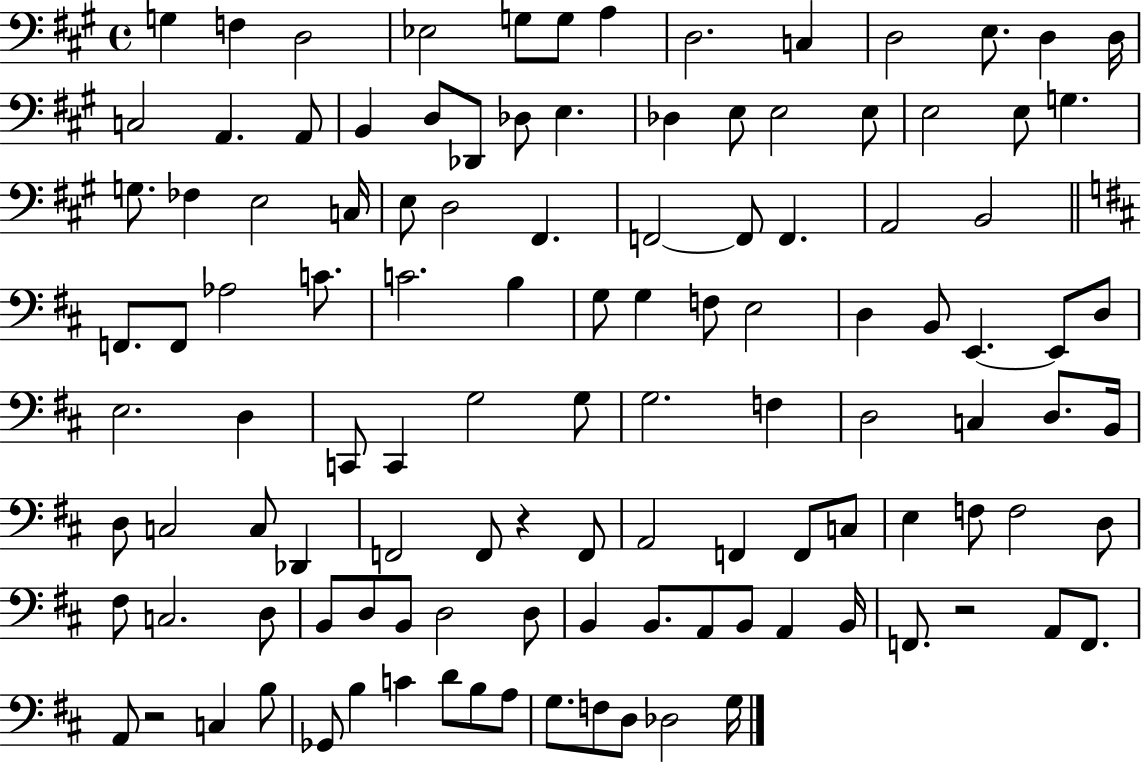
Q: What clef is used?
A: bass